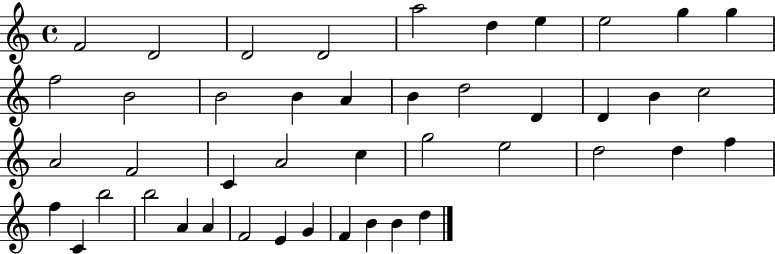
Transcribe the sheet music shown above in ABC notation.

X:1
T:
M:C
L:1/8
K:C
F4 D4 | D4 D4 | a4 d2 e2 | e4 g2 g2 |
f4 B4 | B4 B2 A2 | B2 d4 D2 | D2 B2 c4 |
A4 F4 | C2 A4 c2 | g4 e4 | d4 d2 f2 |
f2 C2 b4 | b4 A2 A2 | F4 E2 G2 | F2 B2 B2 d2 |]